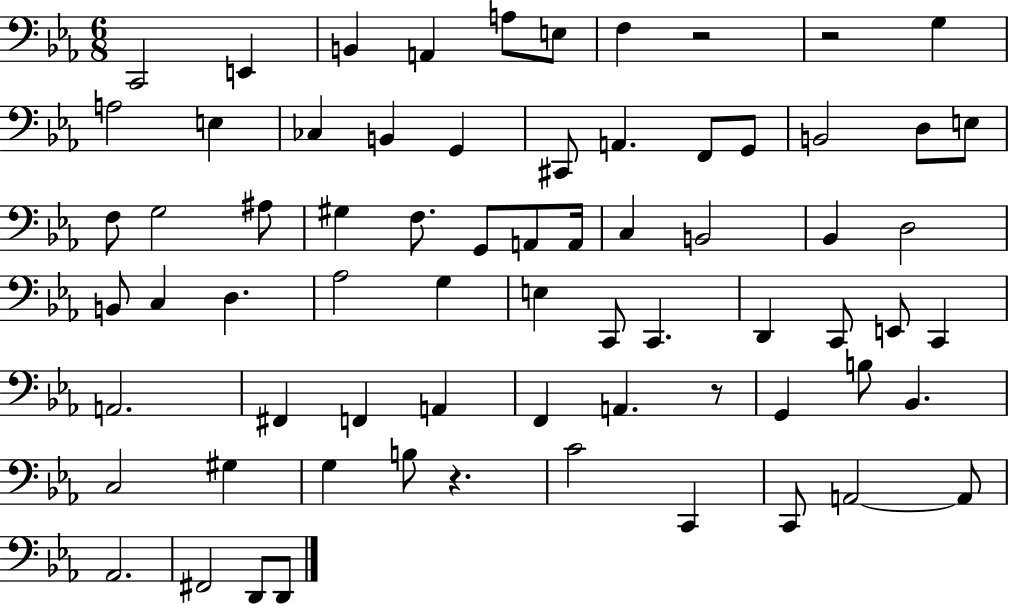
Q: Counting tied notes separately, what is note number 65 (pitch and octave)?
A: D2